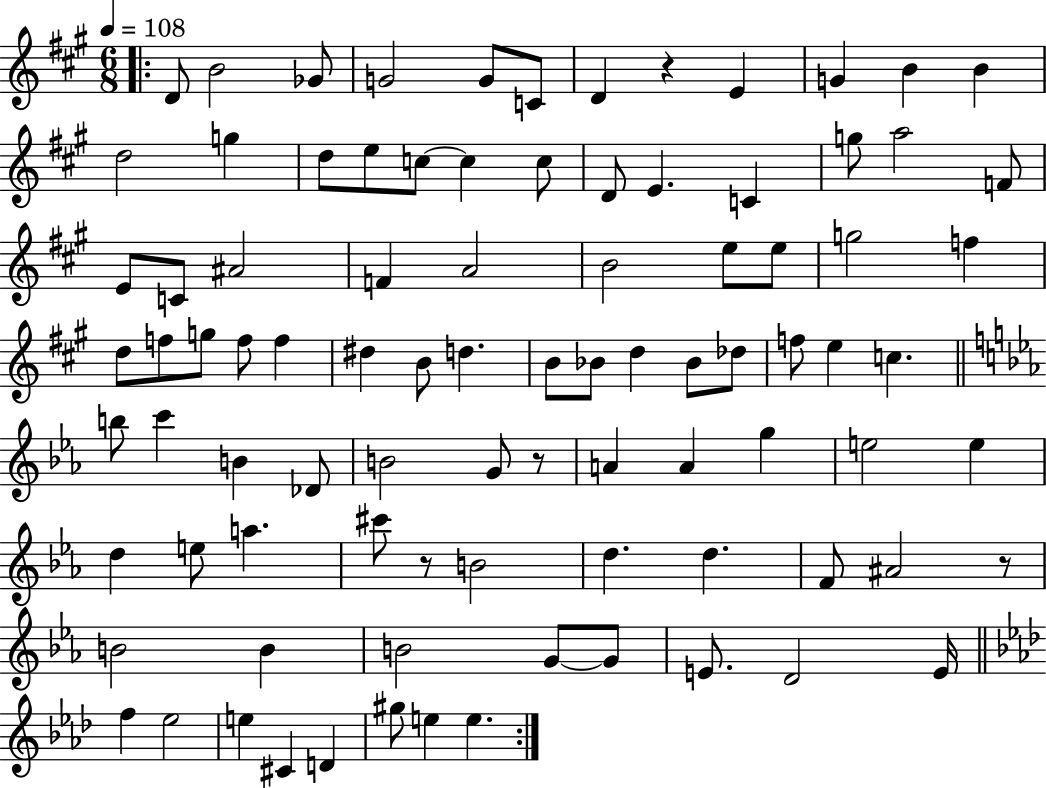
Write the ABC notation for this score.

X:1
T:
M:6/8
L:1/8
Q:1/4=108
K:A
|: D B4 _G | =G4 =G =C | D2 z2 E2 | =G2 B2 B2 |
d4 =g2 | d e =c- =c2 =c | D E3 =C2 | =g a4 =F |
E =C ^A4 | =F2 A4 | B4 e e | =g4 =f2 |
d =f =g =f =f2 | ^d2 B =d3 | B _B d2 _B _d | =f e2 =c3 ||
K:Cm
=b c'2 =B2 _D | =B4 G z | =A2 =A2 g2 | =e4 =e2 |
d2 =e =a3 | ^c' z =B4 | d3 d3 | F ^A4 z |
=B4 =B2 | =B4 G- G | =E3/2 D4 =E/2 ||
K:Fm
f2 e4 | =e2 ^C2 =D2 | ^g =e2 =e3 :|